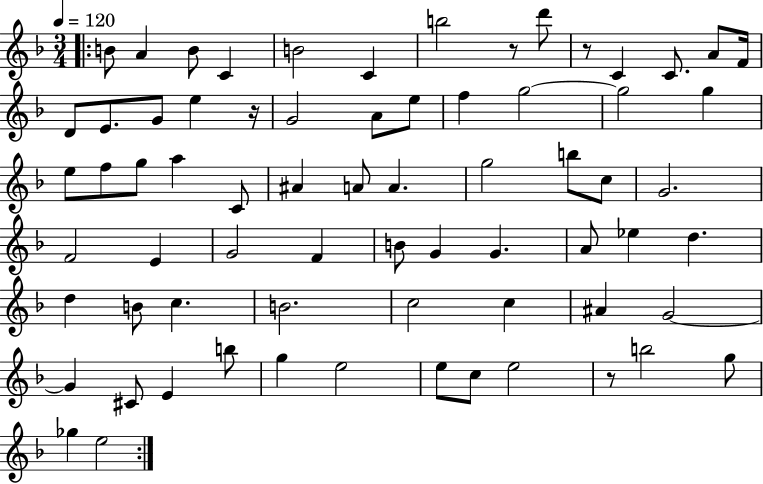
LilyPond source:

{
  \clef treble
  \numericTimeSignature
  \time 3/4
  \key f \major
  \tempo 4 = 120
  \repeat volta 2 { \bar ".|:" b'8 a'4 b'8 c'4 | b'2 c'4 | b''2 r8 d'''8 | r8 c'4 c'8. a'8 f'16 | \break d'8 e'8. g'8 e''4 r16 | g'2 a'8 e''8 | f''4 g''2~ | g''2 g''4 | \break e''8 f''8 g''8 a''4 c'8 | ais'4 a'8 a'4. | g''2 b''8 c''8 | g'2. | \break f'2 e'4 | g'2 f'4 | b'8 g'4 g'4. | a'8 ees''4 d''4. | \break d''4 b'8 c''4. | b'2. | c''2 c''4 | ais'4 g'2~ | \break g'4 cis'8 e'4 b''8 | g''4 e''2 | e''8 c''8 e''2 | r8 b''2 g''8 | \break ges''4 e''2 | }
}